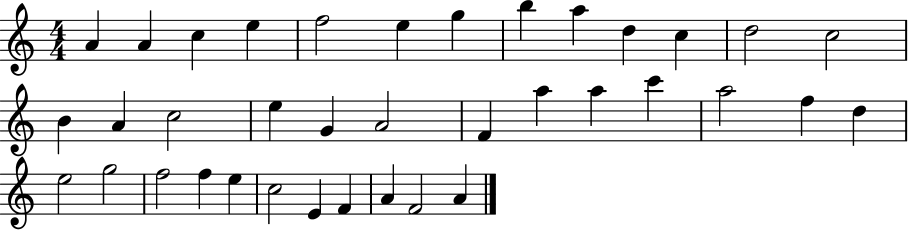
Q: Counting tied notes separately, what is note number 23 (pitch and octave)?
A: C6